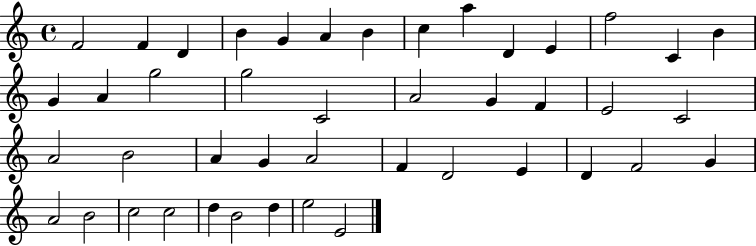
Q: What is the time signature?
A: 4/4